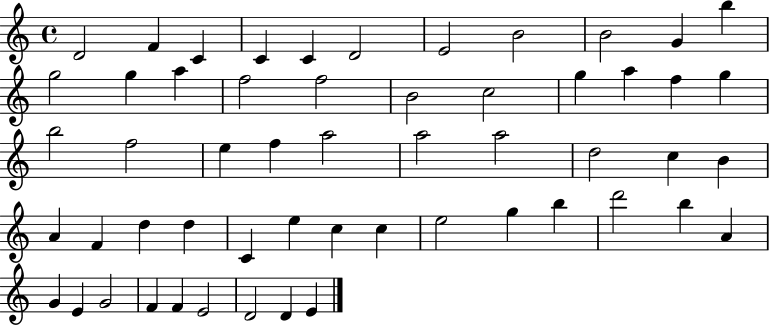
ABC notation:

X:1
T:
M:C
L:1/8
K:C
D4 F2 C2 | C2 C2 D4 | E4 B4 | B4 G2 b2 |
g4 g2 a2 | f4 f4 | B4 c4 | g2 a2 f2 g2 |
b4 f4 | e2 f2 a4 | a4 a4 | d4 c2 B2 |
A2 F2 d2 d2 | C2 e2 c2 c2 | e4 g2 b2 | d'4 b2 A2 |
G2 E2 G4 | F2 F2 E4 | D4 D2 E2 |]